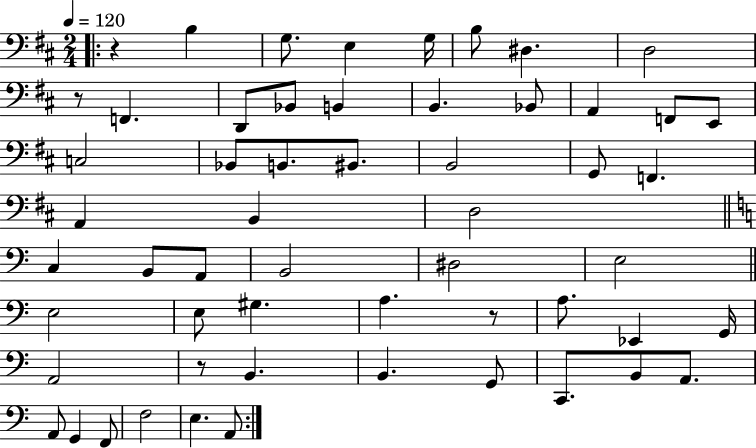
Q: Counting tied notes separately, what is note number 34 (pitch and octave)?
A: E3